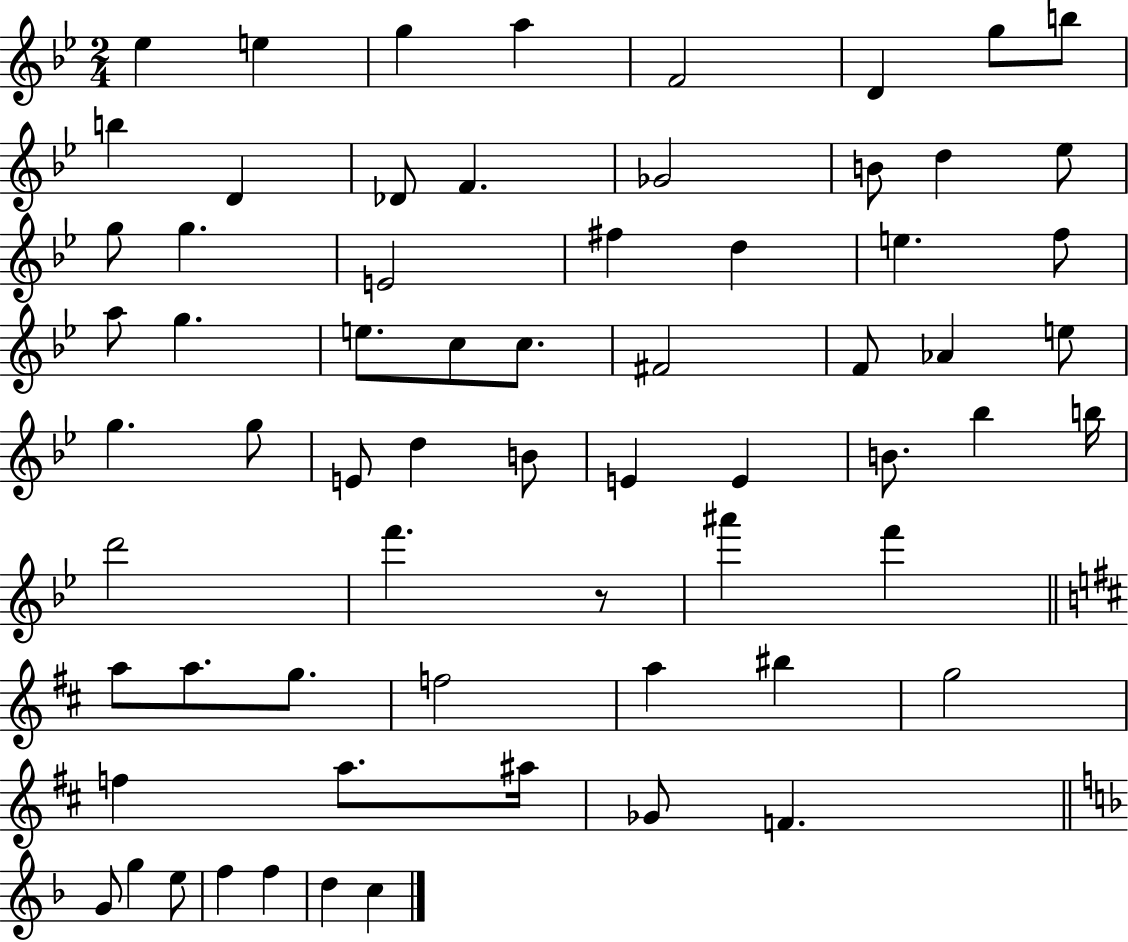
X:1
T:
M:2/4
L:1/8
K:Bb
e2 =e2 | g2 a2 | F4 | D2 g =b |
=b2 D2 | _D F3 | _G4 | =B d2 e |
g g3 | =E4 | ^f2 d2 | =e3 f |
a g3 | =e3/2 c c3/2 | ^F4 | F _A2 =e |
g3 g | =E d2 =B | =E2 =E2 | =B3/2 _b2 =b/2 |
d'4 | f'3 z | ^a'2 f'2 ||
K:D
a a3/2 g3/2 | =f4 | a2 ^b2 | g4 |
=f2 a3/2 ^a/2 | _G =F3 ||
K:Dm
G g2 e | f2 f2 | d2 c2 |]